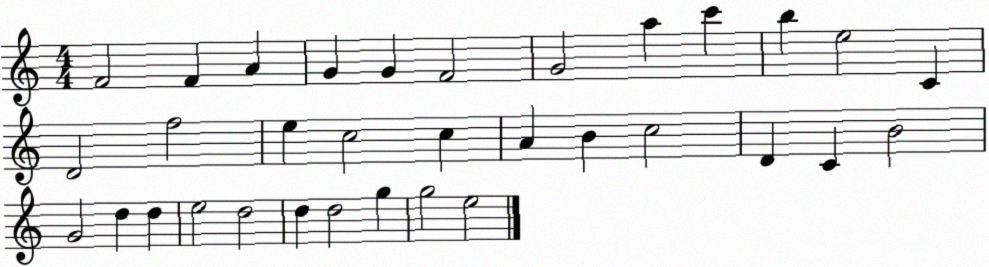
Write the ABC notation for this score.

X:1
T:
M:4/4
L:1/8
K:C
F4 F2 A2 | G2 G2 F4 | G4 a2 c'2 | b2 e4 C2 |
D4 f4 | e2 c4 c2 | A2 B2 c4 | D2 C2 B4 |
G4 d2 d2 | e4 d4 | d2 d4 g2 | g4 e4 |]